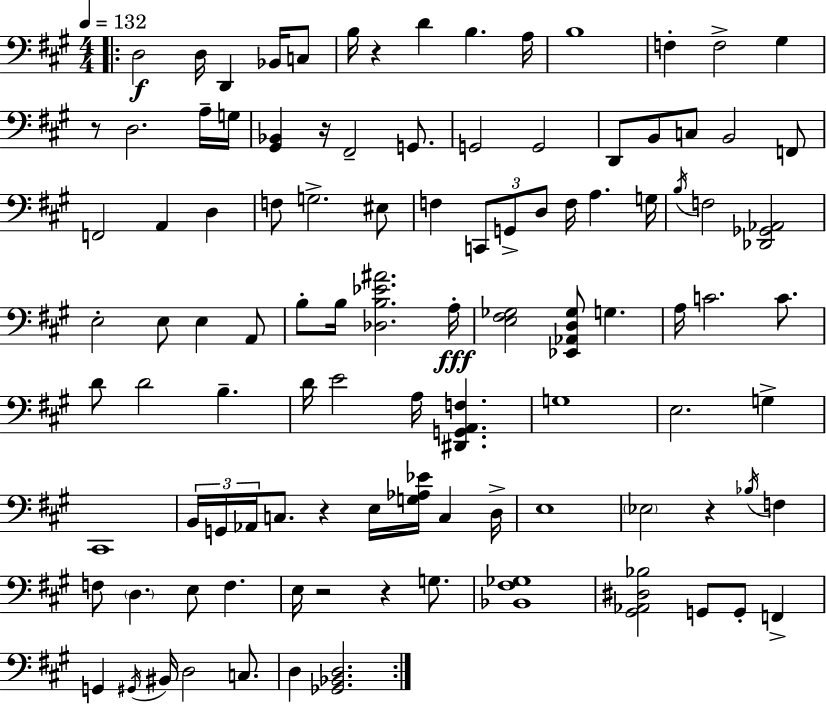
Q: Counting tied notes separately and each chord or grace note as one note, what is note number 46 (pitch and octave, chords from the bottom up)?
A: A2